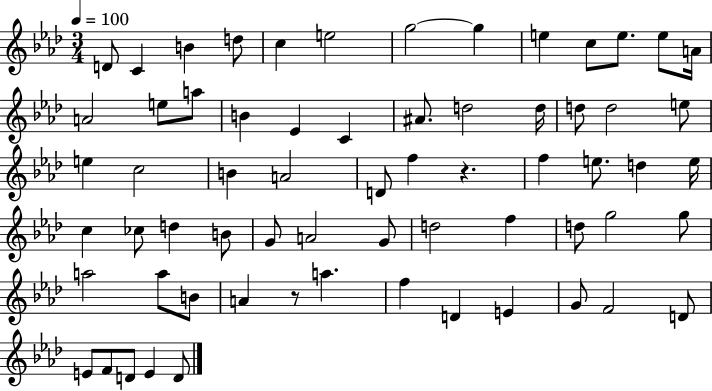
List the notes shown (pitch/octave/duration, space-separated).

D4/e C4/q B4/q D5/e C5/q E5/h G5/h G5/q E5/q C5/e E5/e. E5/e A4/s A4/h E5/e A5/e B4/q Eb4/q C4/q A#4/e. D5/h D5/s D5/e D5/h E5/e E5/q C5/h B4/q A4/h D4/e F5/q R/q. F5/q E5/e. D5/q E5/s C5/q Cb5/e D5/q B4/e G4/e A4/h G4/e D5/h F5/q D5/e G5/h G5/e A5/h A5/e B4/e A4/q R/e A5/q. F5/q D4/q E4/q G4/e F4/h D4/e E4/e F4/e D4/e E4/q D4/e